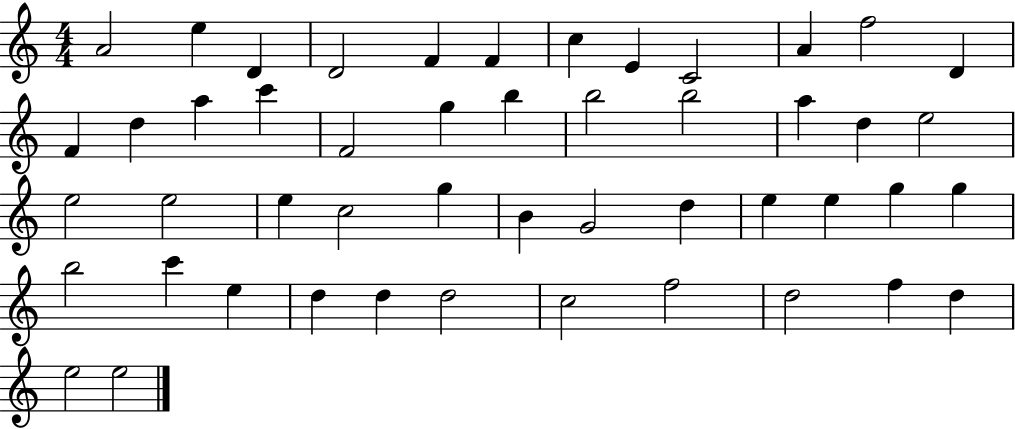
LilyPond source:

{
  \clef treble
  \numericTimeSignature
  \time 4/4
  \key c \major
  a'2 e''4 d'4 | d'2 f'4 f'4 | c''4 e'4 c'2 | a'4 f''2 d'4 | \break f'4 d''4 a''4 c'''4 | f'2 g''4 b''4 | b''2 b''2 | a''4 d''4 e''2 | \break e''2 e''2 | e''4 c''2 g''4 | b'4 g'2 d''4 | e''4 e''4 g''4 g''4 | \break b''2 c'''4 e''4 | d''4 d''4 d''2 | c''2 f''2 | d''2 f''4 d''4 | \break e''2 e''2 | \bar "|."
}